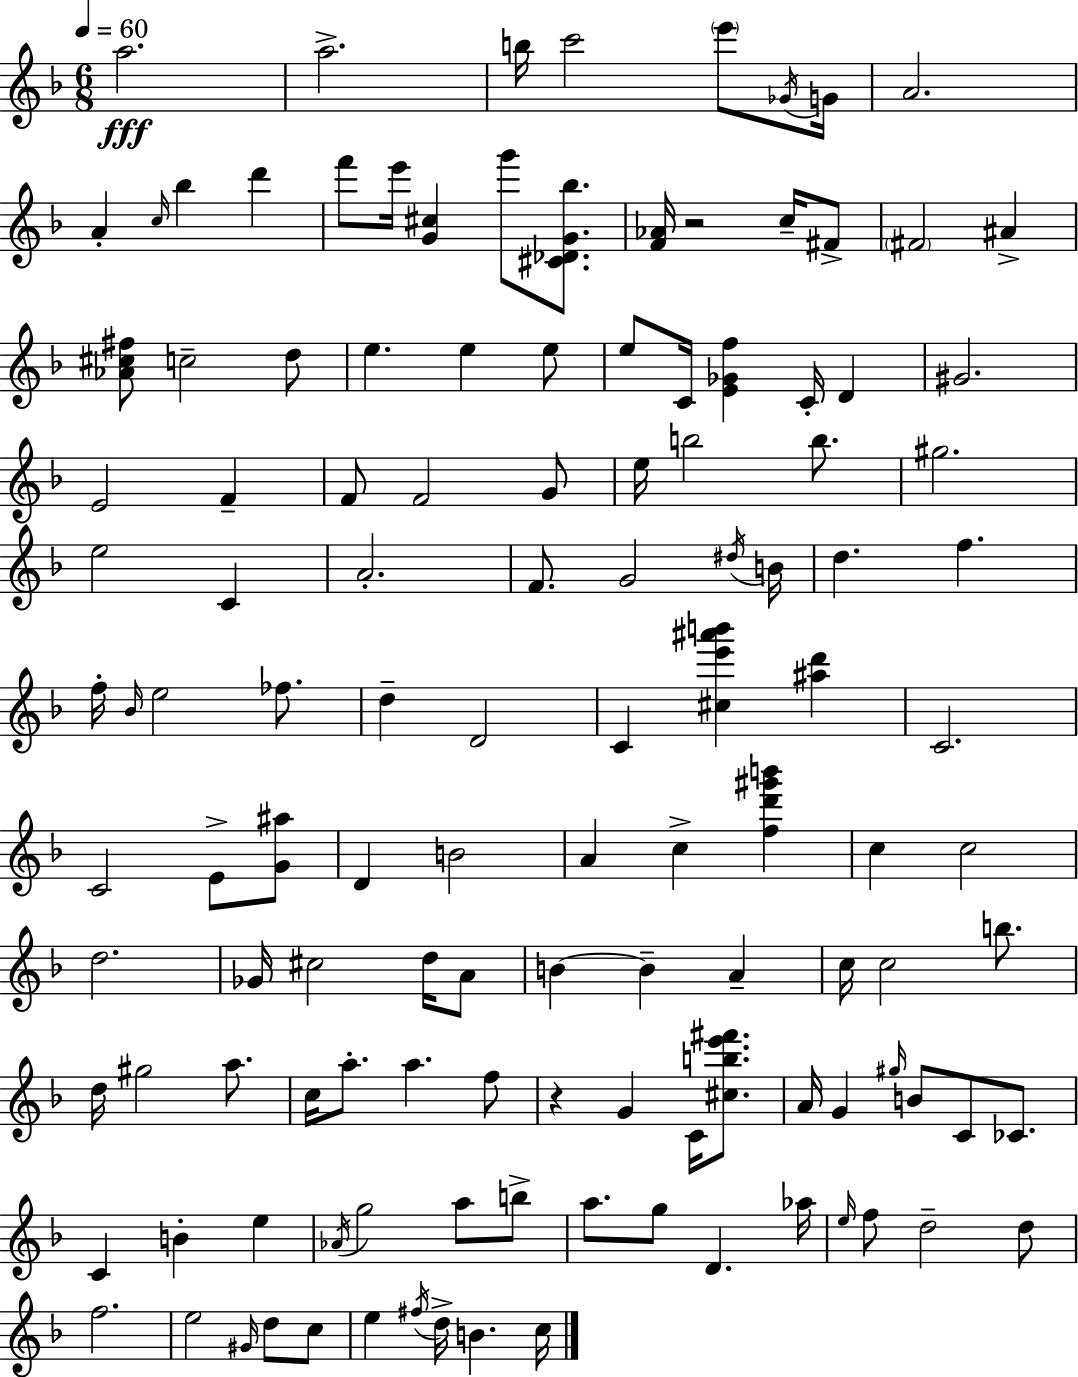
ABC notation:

X:1
T:
M:6/8
L:1/8
Q:1/4=60
K:F
!fff!a6 | !accent!a6 | =b/2 c'4 e' {/_G/2} =G/2 | A6 |
.A2 {c/2} b2 d'2 | f' e'/2 [G^c]2 g' [^C_DGb]3/2 | [F_A]/2 z4 !tenuto!c/2 !accent!^F | ^F4 !accent!^A2 |
[_A^c^f] !tenuto!=c4 d | e3 e2 e | e C/2 [E_Gf]2 .C/2 D2 | ^G6 |
E4 !tenuto!F2 | F F4 G | e/2 =b4 =b3/2 | ^g6 |
e4 C2 | .A6 | F3/2 G4 {/^d/2} =B/2 | d3 f3 |
.f/2 {B/2} e4 _f3/2 | !tenuto!d2 D4 | C2 [^ce'^a'=b']2 [^ad']2 | C6 |
C4 !accent!E [G^a] | D2 =B4 | A2 !accent!c2 [fd'^g'=b']2 | c2 c4 |
d6 | _G/2 ^c4 d/2 A | =B2- !tenuto!=B2 !tenuto!A2 | c/2 c4 =b3/2 |
d/2 ^g4 a3/2 | c/2 .a3/2 a3 f | z2 G2 C/2 [^c=be'^f']3/2 | A/2 G2 {^g/2} =B C _C3/2 |
C2 .=B2 e2 | {/_A/2} g4 =a !accent!=b | a3/2 g D3 _a/2 | {e/2} f !tenuto!d4 d |
f6 | e4 {^G/2} d c | e2 {/^f/2} !accent!d/2 =B3 c/2 |]